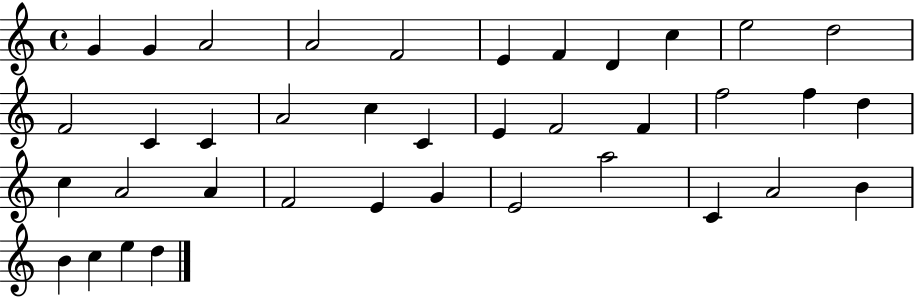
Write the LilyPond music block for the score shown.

{
  \clef treble
  \time 4/4
  \defaultTimeSignature
  \key c \major
  g'4 g'4 a'2 | a'2 f'2 | e'4 f'4 d'4 c''4 | e''2 d''2 | \break f'2 c'4 c'4 | a'2 c''4 c'4 | e'4 f'2 f'4 | f''2 f''4 d''4 | \break c''4 a'2 a'4 | f'2 e'4 g'4 | e'2 a''2 | c'4 a'2 b'4 | \break b'4 c''4 e''4 d''4 | \bar "|."
}